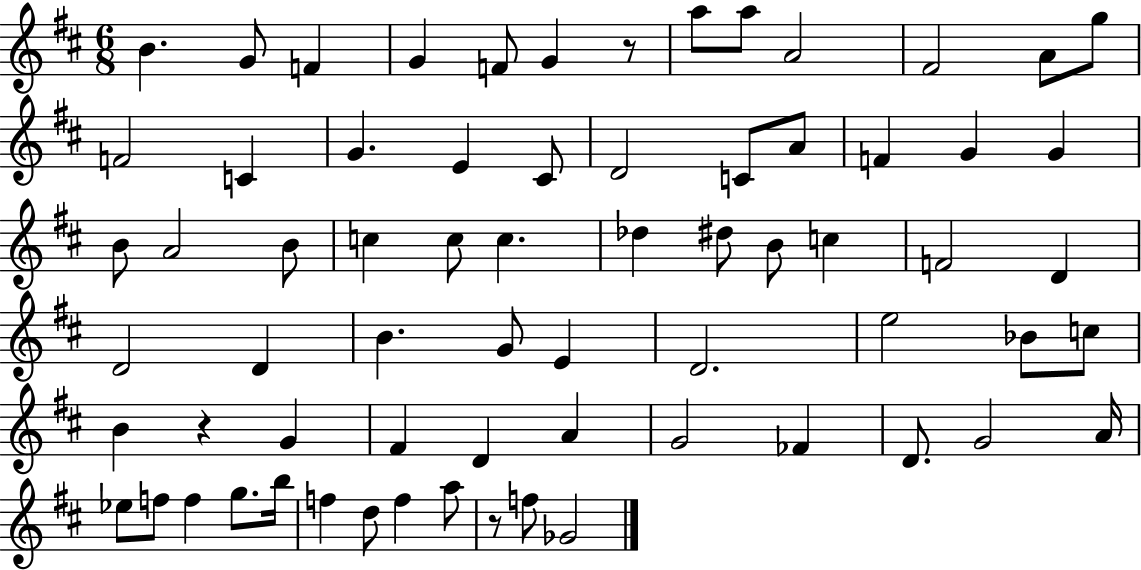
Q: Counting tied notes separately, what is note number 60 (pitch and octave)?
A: F5